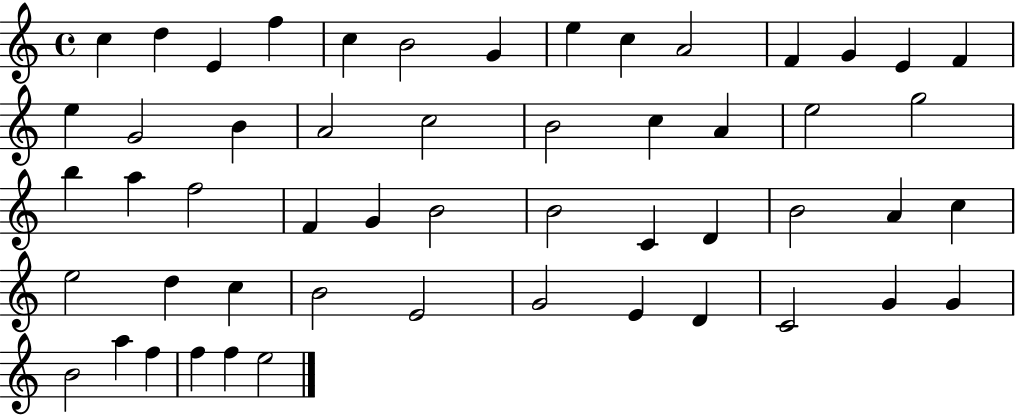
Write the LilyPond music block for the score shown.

{
  \clef treble
  \time 4/4
  \defaultTimeSignature
  \key c \major
  c''4 d''4 e'4 f''4 | c''4 b'2 g'4 | e''4 c''4 a'2 | f'4 g'4 e'4 f'4 | \break e''4 g'2 b'4 | a'2 c''2 | b'2 c''4 a'4 | e''2 g''2 | \break b''4 a''4 f''2 | f'4 g'4 b'2 | b'2 c'4 d'4 | b'2 a'4 c''4 | \break e''2 d''4 c''4 | b'2 e'2 | g'2 e'4 d'4 | c'2 g'4 g'4 | \break b'2 a''4 f''4 | f''4 f''4 e''2 | \bar "|."
}